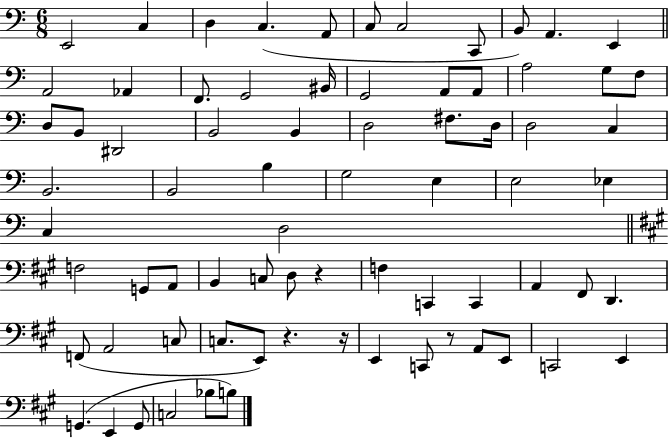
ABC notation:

X:1
T:
M:6/8
L:1/8
K:C clef=bass
E,,4 C,2 | D,2 (C,3 A,, | C, C,4 C,, | B,,) A,,3 E,,2 ||
K:C clef=bass
A,,4 _A,,2 | F,,3/2 G,,4 ^B,,/2 | G,,4 A,, A,, | A,4 G, F, |
D, B,, ^D,,4 | B,,4 B,,2 | D,4 ^F,3/2 D,/2 | D,4 C,2 |
B,,6 | B,,4 B,2 | G,4 E,2 | E,4 _E,2 |
C,2 D,4 ||
K:A clef=bass
=F,4 =G,, A,, | B,,2 =C, D, z2 | =F,2 =C,,2 =C,,2 | A,,2 F,, D,,3 |
(=F,, A,,4 =C, | =C,3/2 E,,) z3 z/2 | E,,2 =C,, z A,, E,, | =C,,4 E,,2 |
(=G,,3 E,,2 =G,, | =C,4 _B, =B,) |]